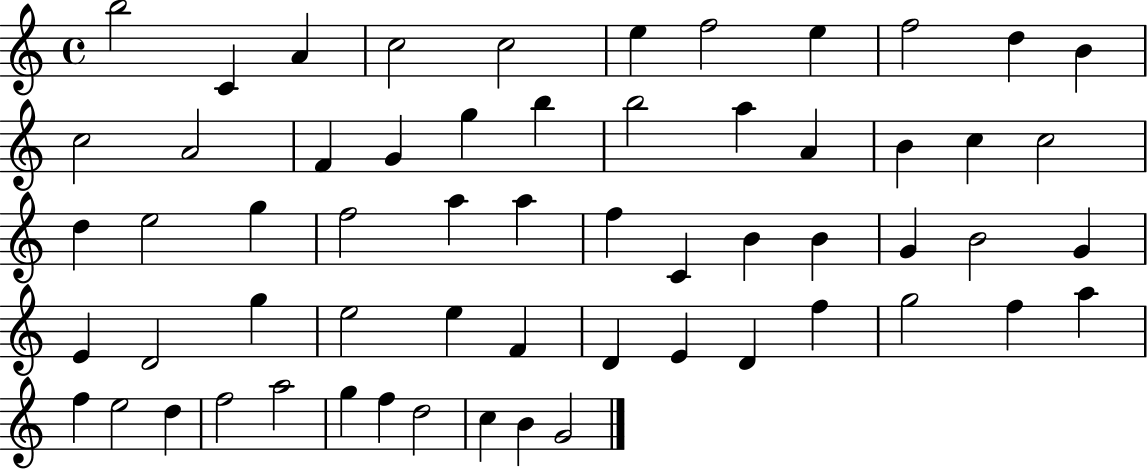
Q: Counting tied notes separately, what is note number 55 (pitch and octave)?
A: G5